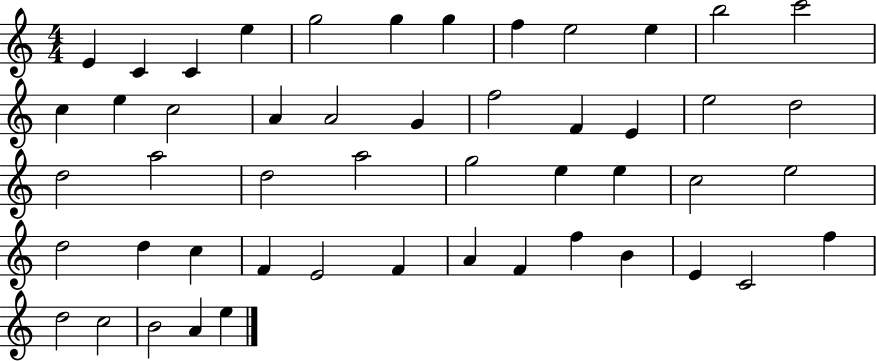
X:1
T:
M:4/4
L:1/8
K:C
E2 C2 C2 e2 | g4 g2 g2 | f2 e4 e2 | b4 c'4 |
c2 e2 c4 | A2 A4 G2 | f4 F2 E2 | e4 d4 |
d4 a4 | d4 a4 | g4 e2 e2 | c4 e4 |
d4 d2 c2 | F2 E4 F2 | A2 F2 f2 B2 | E2 C4 f2 |
d4 c4 | B4 A2 e2 |]